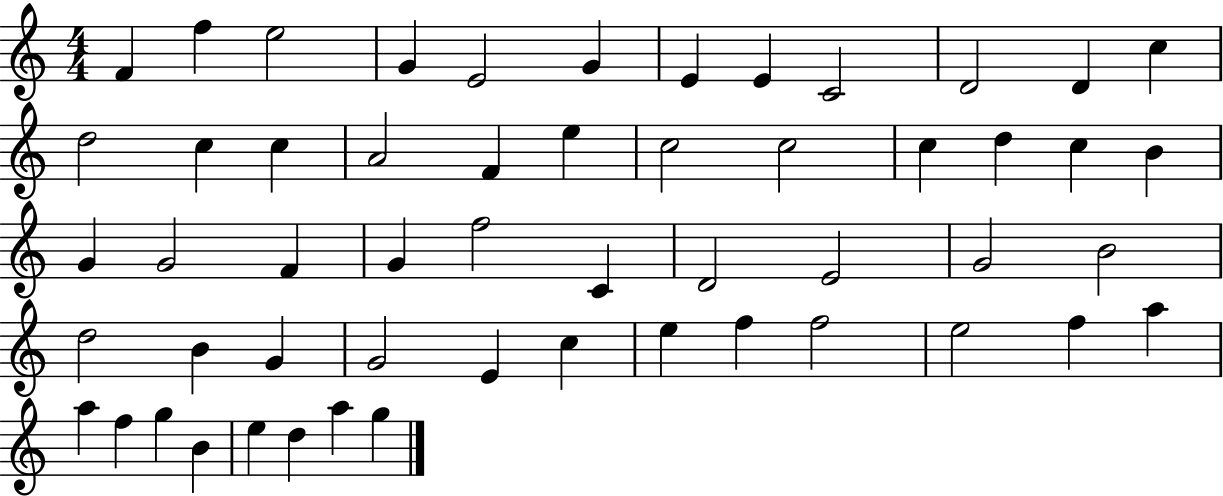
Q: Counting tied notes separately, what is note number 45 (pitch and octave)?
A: F5